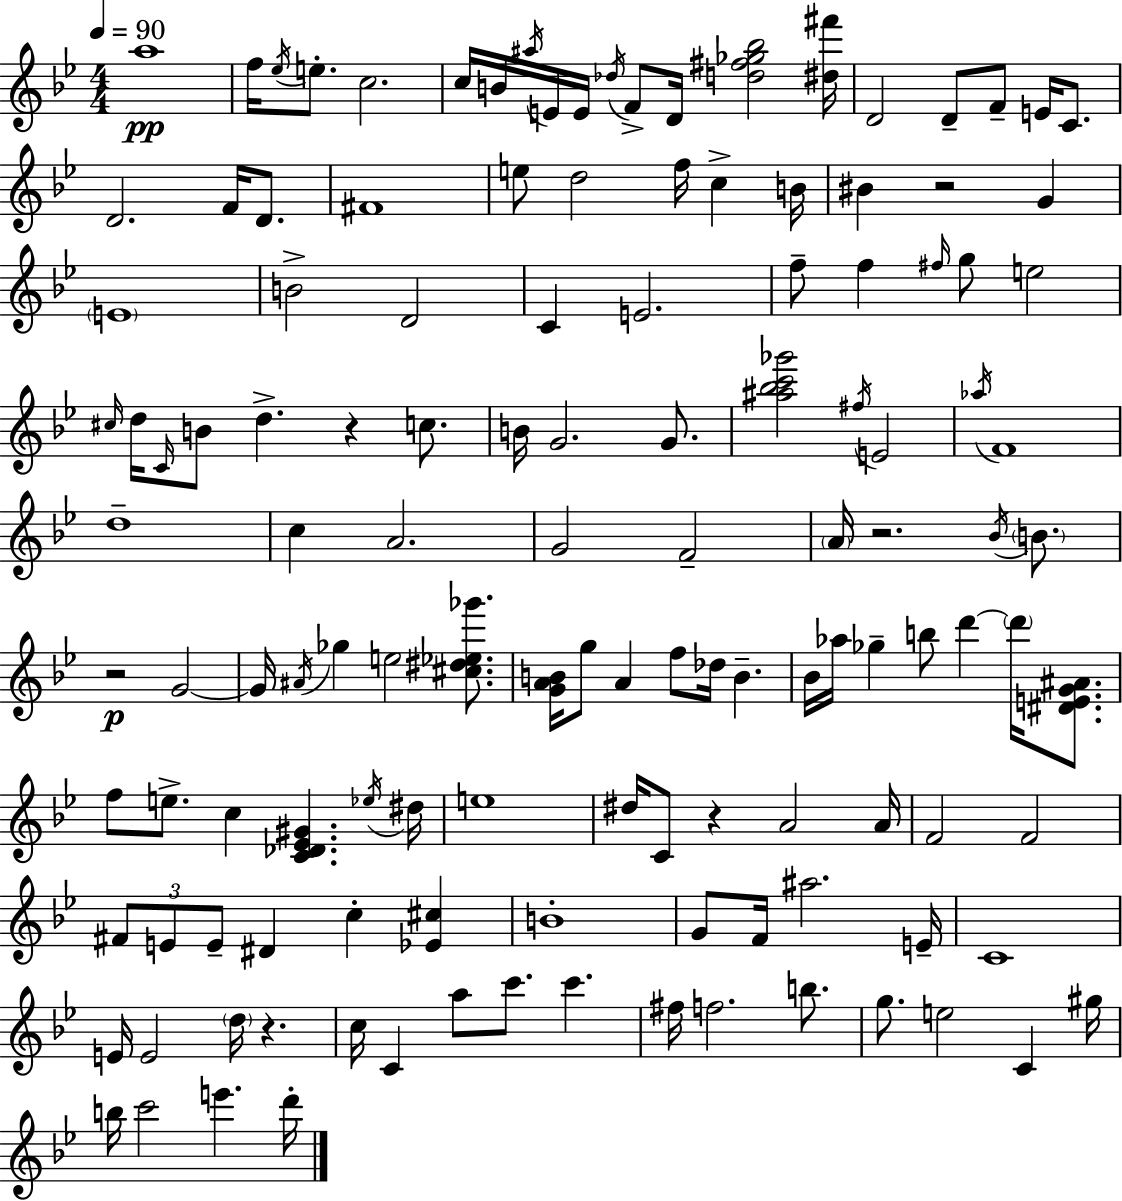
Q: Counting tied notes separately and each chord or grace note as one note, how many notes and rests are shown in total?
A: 132